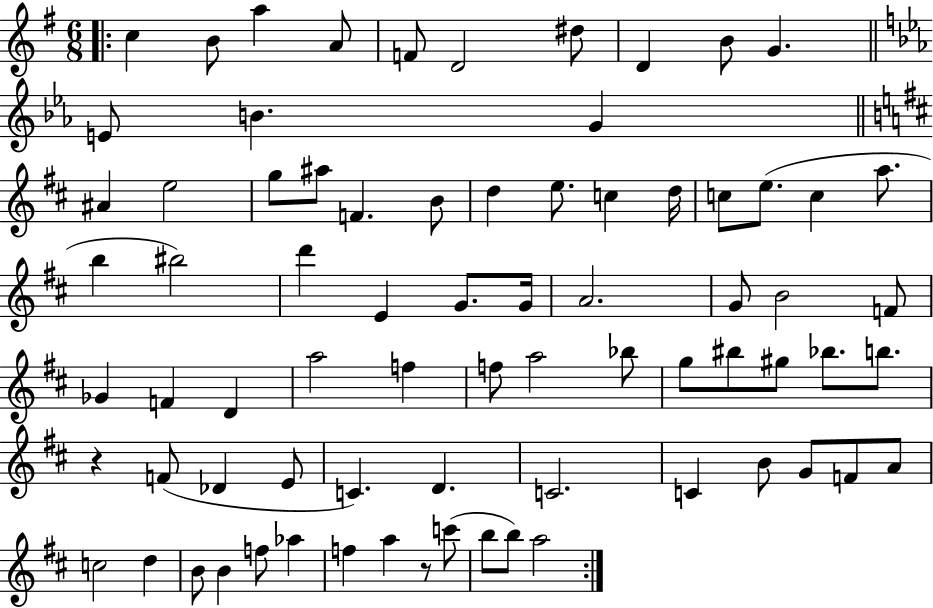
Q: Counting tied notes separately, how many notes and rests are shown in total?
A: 75